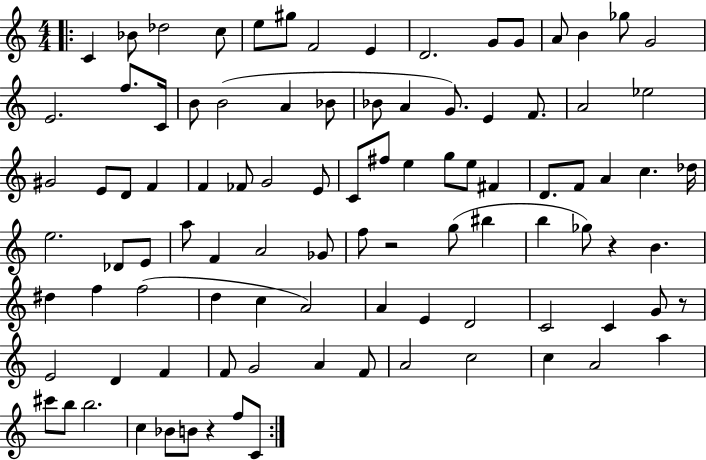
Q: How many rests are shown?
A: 4